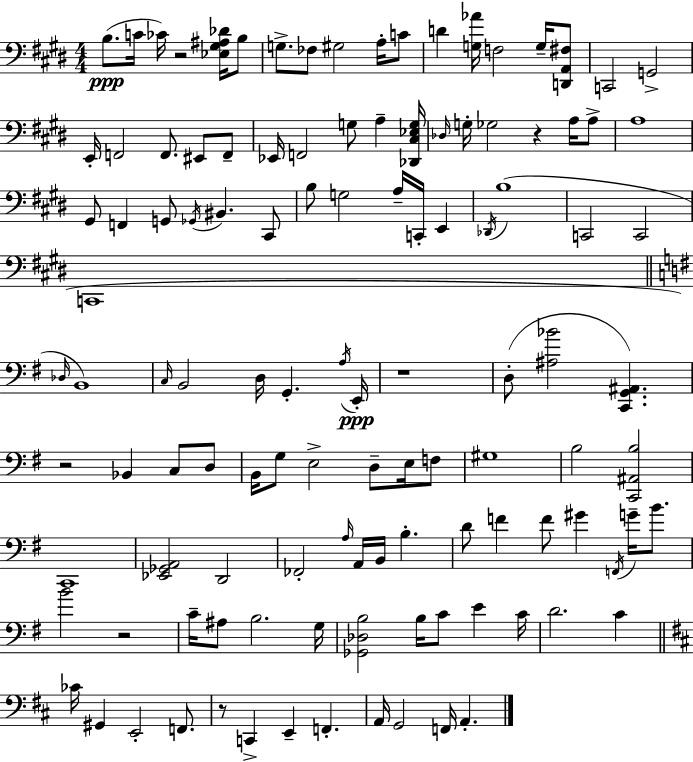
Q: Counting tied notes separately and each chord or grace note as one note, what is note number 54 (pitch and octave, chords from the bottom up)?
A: D3